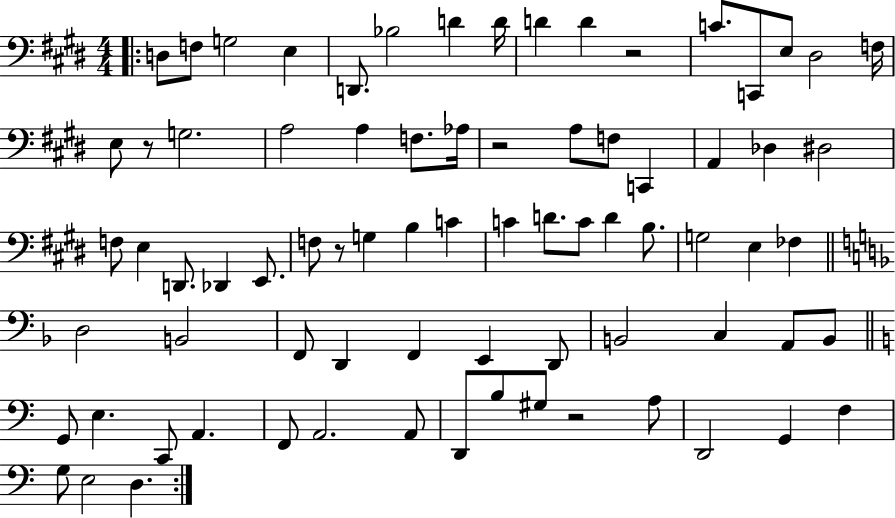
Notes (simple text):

D3/e F3/e G3/h E3/q D2/e. Bb3/h D4/q D4/s D4/q D4/q R/h C4/e. C2/e E3/e D#3/h F3/s E3/e R/e G3/h. A3/h A3/q F3/e. Ab3/s R/h A3/e F3/e C2/q A2/q Db3/q D#3/h F3/e E3/q D2/e. Db2/q E2/e. F3/e R/e G3/q B3/q C4/q C4/q D4/e. C4/e D4/q B3/e. G3/h E3/q Fb3/q D3/h B2/h F2/e D2/q F2/q E2/q D2/e B2/h C3/q A2/e B2/e G2/e E3/q. C2/e A2/q. F2/e A2/h. A2/e D2/e B3/e G#3/e R/h A3/e D2/h G2/q F3/q G3/e E3/h D3/q.